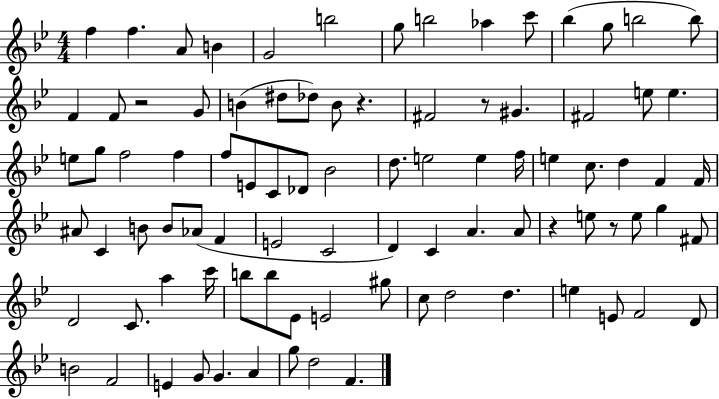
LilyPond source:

{
  \clef treble
  \numericTimeSignature
  \time 4/4
  \key bes \major
  f''4 f''4. a'8 b'4 | g'2 b''2 | g''8 b''2 aes''4 c'''8 | bes''4( g''8 b''2 b''8) | \break f'4 f'8 r2 g'8 | b'4( dis''8 des''8) b'8 r4. | fis'2 r8 gis'4. | fis'2 e''8 e''4. | \break e''8 g''8 f''2 f''4 | f''8 e'8 c'8 des'8 bes'2 | d''8. e''2 e''4 f''16 | e''4 c''8. d''4 f'4 f'16 | \break ais'8 c'4 b'8 b'8 aes'8( f'4 | e'2 c'2 | d'4) c'4 a'4. a'8 | r4 e''8 r8 e''8 g''4 fis'8 | \break d'2 c'8. a''4 c'''16 | b''8 b''8 ees'8 e'2 gis''8 | c''8 d''2 d''4. | e''4 e'8 f'2 d'8 | \break b'2 f'2 | e'4 g'8 g'4. a'4 | g''8 d''2 f'4. | \bar "|."
}